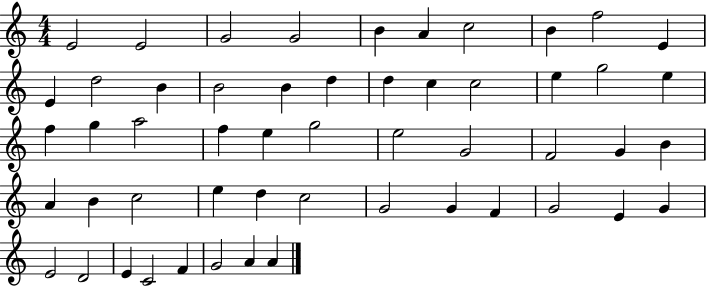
{
  \clef treble
  \numericTimeSignature
  \time 4/4
  \key c \major
  e'2 e'2 | g'2 g'2 | b'4 a'4 c''2 | b'4 f''2 e'4 | \break e'4 d''2 b'4 | b'2 b'4 d''4 | d''4 c''4 c''2 | e''4 g''2 e''4 | \break f''4 g''4 a''2 | f''4 e''4 g''2 | e''2 g'2 | f'2 g'4 b'4 | \break a'4 b'4 c''2 | e''4 d''4 c''2 | g'2 g'4 f'4 | g'2 e'4 g'4 | \break e'2 d'2 | e'4 c'2 f'4 | g'2 a'4 a'4 | \bar "|."
}